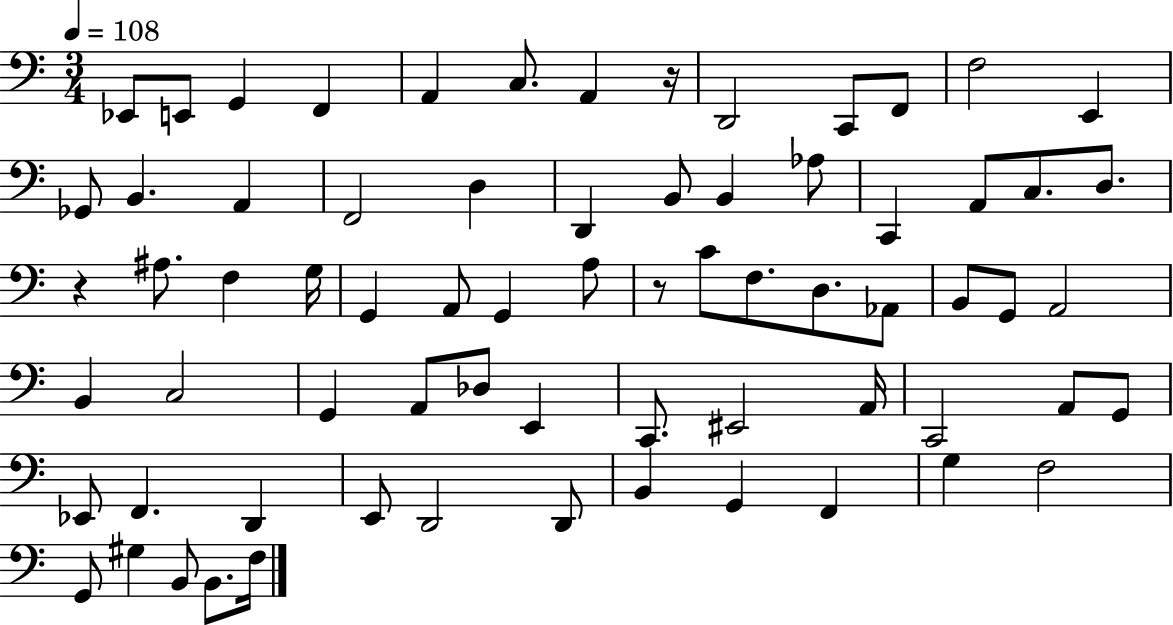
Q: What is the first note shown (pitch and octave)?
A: Eb2